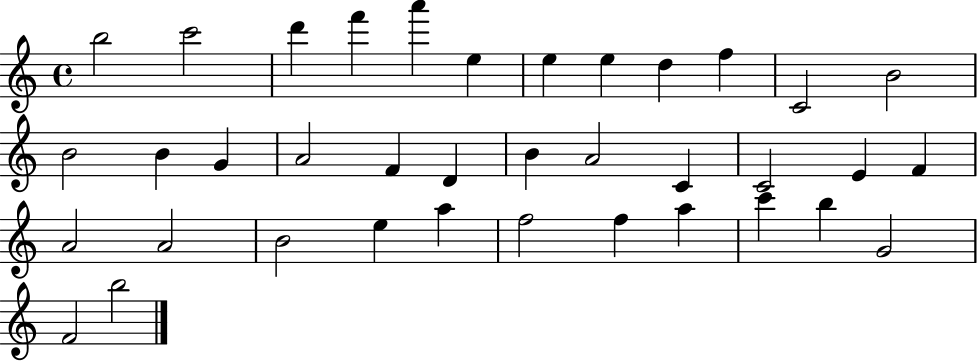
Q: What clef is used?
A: treble